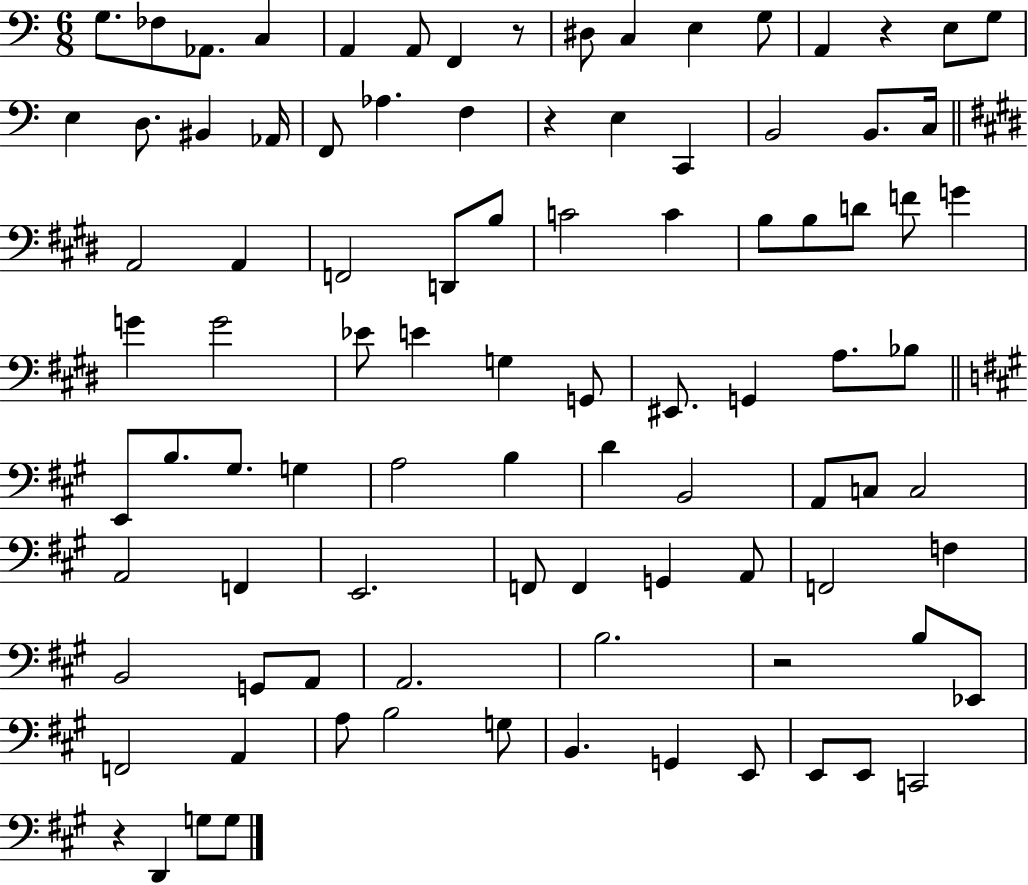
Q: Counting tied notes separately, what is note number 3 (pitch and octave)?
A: Ab2